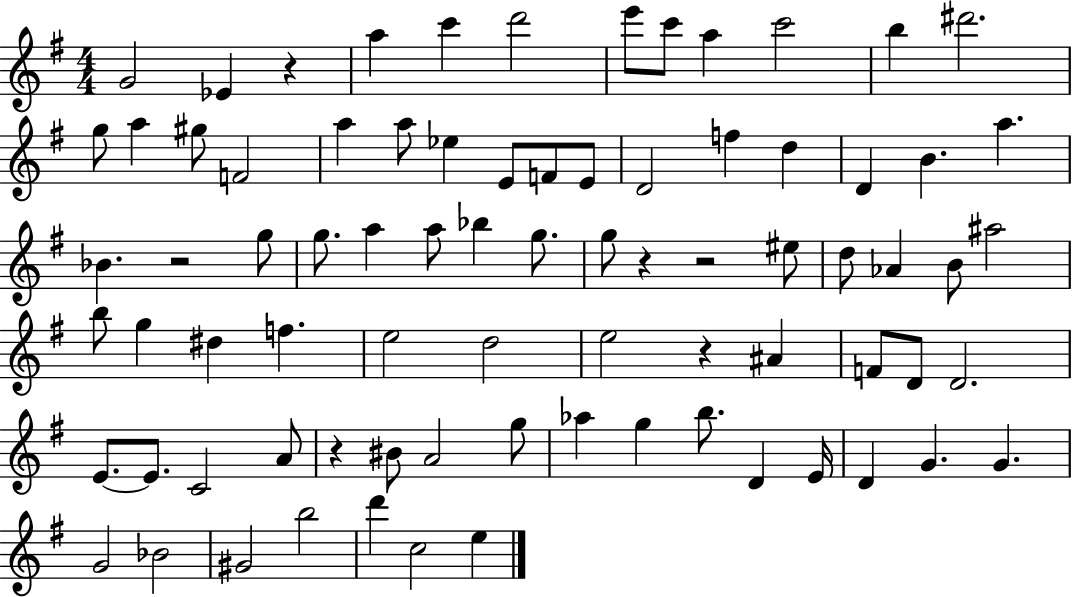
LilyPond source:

{
  \clef treble
  \numericTimeSignature
  \time 4/4
  \key g \major
  g'2 ees'4 r4 | a''4 c'''4 d'''2 | e'''8 c'''8 a''4 c'''2 | b''4 dis'''2. | \break g''8 a''4 gis''8 f'2 | a''4 a''8 ees''4 e'8 f'8 e'8 | d'2 f''4 d''4 | d'4 b'4. a''4. | \break bes'4. r2 g''8 | g''8. a''4 a''8 bes''4 g''8. | g''8 r4 r2 eis''8 | d''8 aes'4 b'8 ais''2 | \break b''8 g''4 dis''4 f''4. | e''2 d''2 | e''2 r4 ais'4 | f'8 d'8 d'2. | \break e'8.~ e'8. c'2 a'8 | r4 bis'8 a'2 g''8 | aes''4 g''4 b''8. d'4 e'16 | d'4 g'4. g'4. | \break g'2 bes'2 | gis'2 b''2 | d'''4 c''2 e''4 | \bar "|."
}